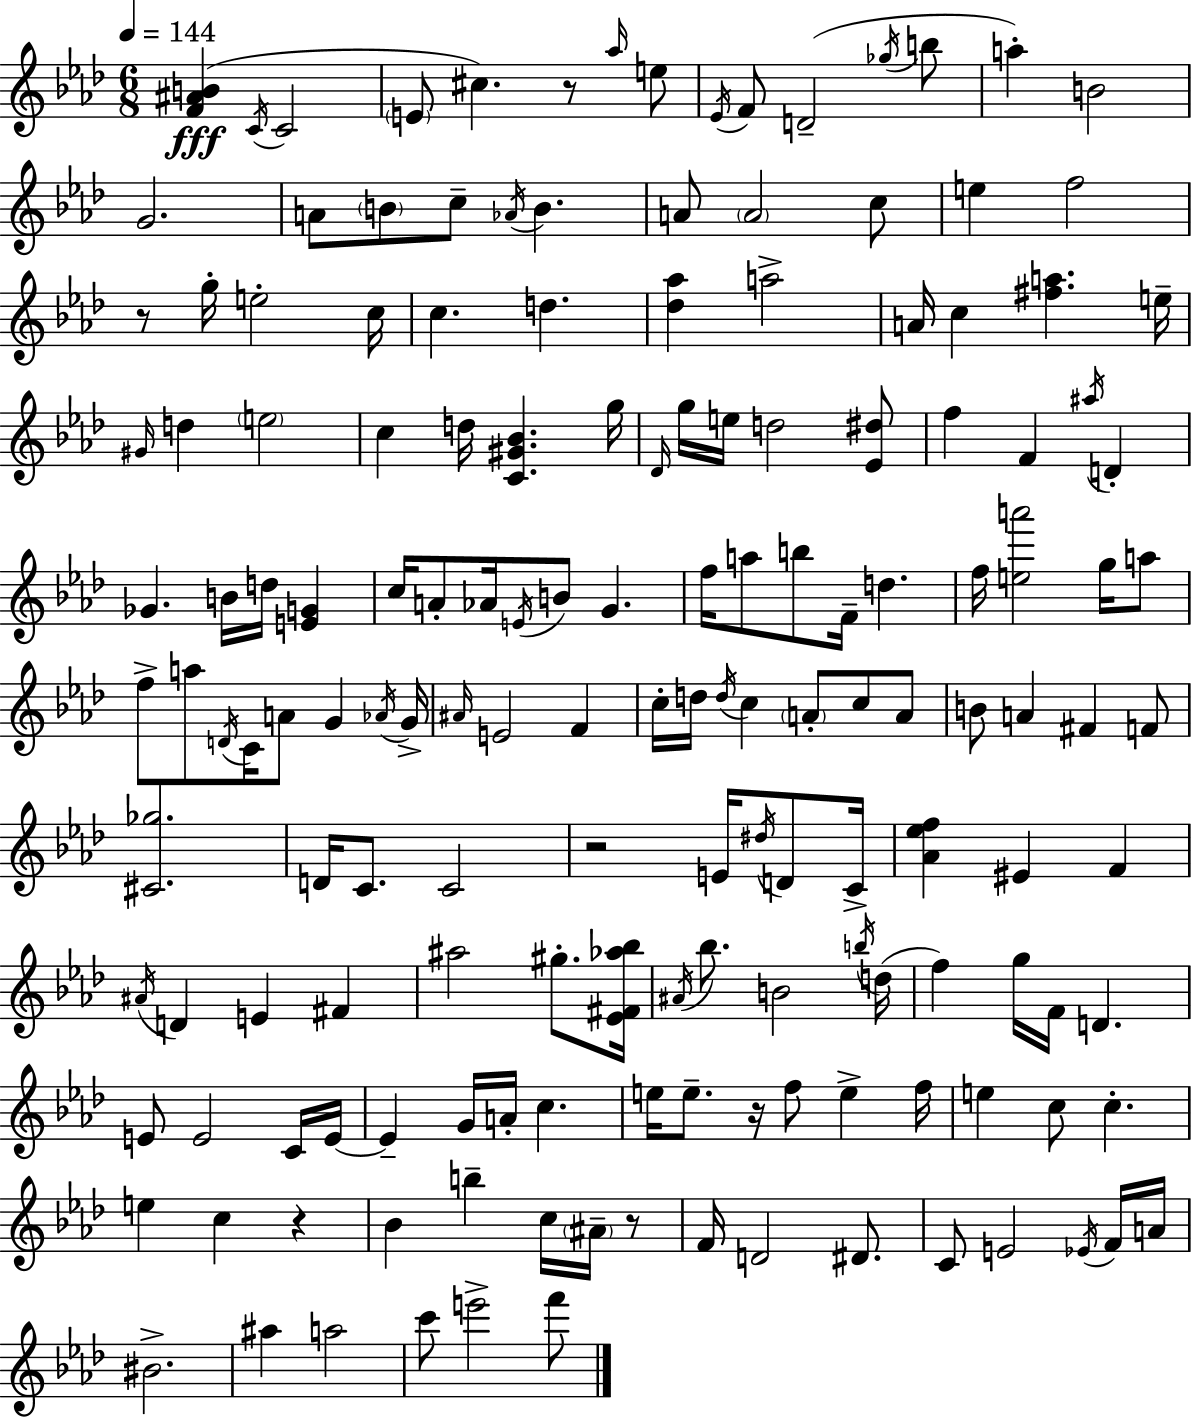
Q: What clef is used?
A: treble